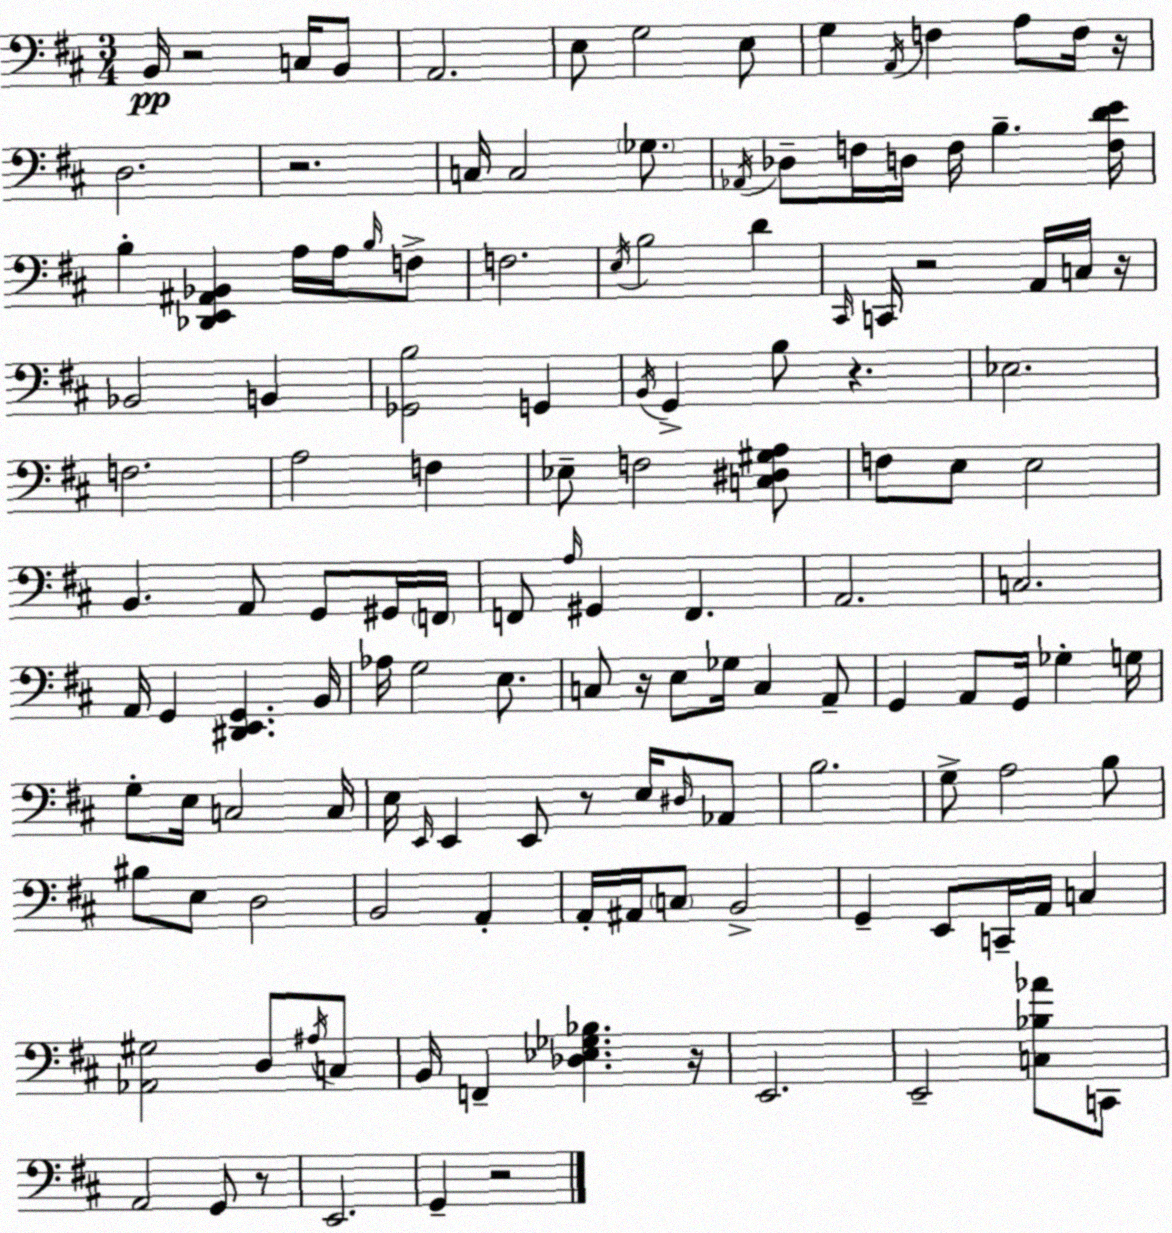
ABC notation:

X:1
T:
M:3/4
L:1/8
K:D clef=bass
!pp!B,,/2 z4 =C,/2 B,, | A,,6 | E, G,4 E, | G,2 {/A,,/2} =F,2 A, =F,/2 z/2 |
D,6 | z6 | =C,/2 =C,4 _G,3/2 | {/_A,,/2} !tenuto!_D, =F,/2 =D,/2 =F,/2 !tenuto!B,3 [=F,=DE]/2 |
.B,2 [_D,,E,,^A,,_B,,]2 =A,/2 =A,/2 {=B,/2} !accent!=F, | =F,6 | {/E,/2} B,4 D2 | {C,,/2} =C,,/2 z4 A,,/2 =C,/2 z/2 |
_B,,4 =B,,2 | [_G,,B,]4 =G,,2 | {/B,,/2} !accent!G,,2 B, z3 | _E,6 |
=F,6 | A,4 =F,2 | !tenuto!_E, =F,4 [=C,^D,^G,A,] | =F, E, E,4 |
B,,3 A,, G,, ^G,,/2 =F,,/2 | =F,, {A,/2} ^G,,2 =F,,3 | A,,6 | =C,6 |
A,,/2 G,,2 [^D,,E,,G,,]3 B,,/2 | _A,/2 G,4 E,3/2 | =C, z/2 E, _G,/2 =C,2 !tenuto!A,, | G,,2 A,, G,,/2 ._G,2 =G,/2 |
.G, E,/2 =C,4 =C,/2 | E,/2 {E,,/2} E,,2 E,, z E,/2 {^D,/2} _A,, | B,6 | !accent!G, A,4 B, |
^B, E, D,4 | B,,4 .A,,2 | .A,,/2 ^A,,/2 =C, !accent!B,,4 | !tenuto!G,,2 E,, !tenuto!=C,,/2 A,,/2 =C,2 |
[_A,,^G,]4 D, {/^A,/2} =C, | B,,/2 !tenuto!=F,,2 [_D,_E,_G,_B,]3 z/2 | E,,6 | !tenuto!E,,4 [=C,_B,_A] =C,, |
A,,4 G,, z | E,,6 | !tenuto!G,,2 z4 |]